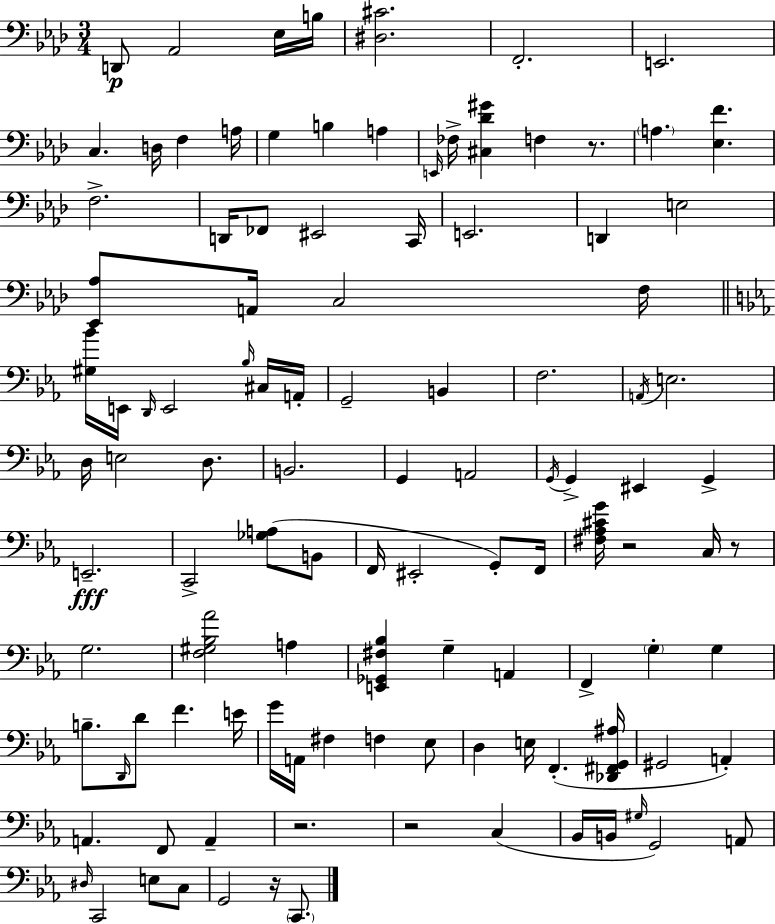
{
  \clef bass
  \numericTimeSignature
  \time 3/4
  \key aes \major
  d,8\p aes,2 ees16 b16 | <dis cis'>2. | f,2.-. | e,2. | \break c4. d16 f4 a16 | g4 b4 a4 | \grace { e,16 } fes16-> <cis des' gis'>4 f4 r8. | \parenthesize a4. <ees f'>4. | \break f2.-> | d,16 fes,8 eis,2 c,16 | e,2. | d,4 e2 | \break <ees, aes>8 a,16 c2 f16 | \bar "||" \break \key ees \major <gis bes'>16 e,16 \grace { d,16 } e,2 \grace { bes16 } cis16 a,16-. | g,2-- b,4 | f2. | \acciaccatura { a,16 } e2. | \break d16 e2 d8. | b,2. | g,4 a,2 | \acciaccatura { g,16 } g,4-> eis,4 g,4-> | \break e,2.--\fff | c,2-> <ges a>8( b,8 | f,16 eis,2-. g,8-.) f,16 | <fis aes cis' g'>16 r2 c16 r8 | \break g2. | <f gis bes aes'>2 a4 | <e, ges, fis bes>4 g4-- a,4 | f,4-> \parenthesize g4-. g4 | \break b8.-- \grace { d,16 } d'8 f'4. e'16 | g'16 a,16 fis4 f4 ees8 | d4 e16 f,4.-.( <des, fis, g, ais>16 | gis,2 a,4-.) | \break a,4. f,8 a,4-- | r2. | r2 c4( | bes,16 b,16 \grace { gis16 } g,2) a,8 | \break \grace { dis16 } c,2 e8 c8 | g,2 r16 \parenthesize c,8. | \bar "|."
}